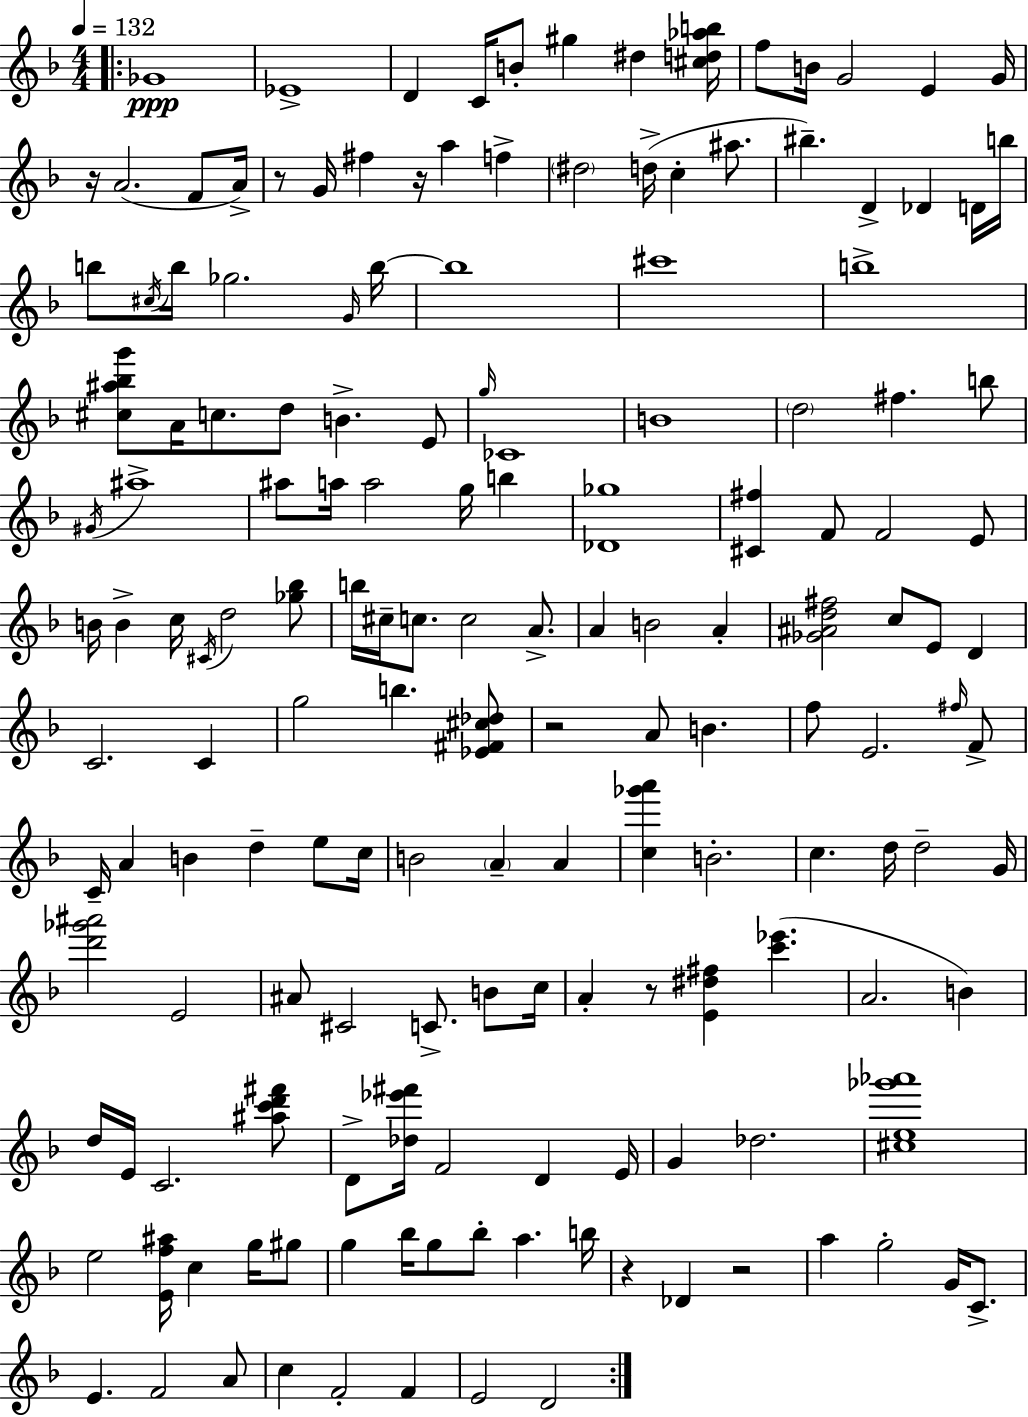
Gb4/w Eb4/w D4/q C4/s B4/e G#5/q D#5/q [C#5,D5,Ab5,B5]/s F5/e B4/s G4/h E4/q G4/s R/s A4/h. F4/e A4/s R/e G4/s F#5/q R/s A5/q F5/q D#5/h D5/s C5/q A#5/e. B#5/q. D4/q Db4/q D4/s B5/s B5/e {C#5/s} B5/s Gb5/h. {G4/s} B5/s B5/w C#6/w B5/w [C#5,A#5,Bb5,G6]/e A4/s C5/e. D5/e B4/q. E4/e {G5/s} Cb4/w B4/w D5/h F#5/q. B5/e {G#4/s} A#5/w A#5/e A5/s A5/h G5/s B5/q [Db4,Gb5]/w [C#4,F#5]/q F4/e F4/h E4/e B4/s B4/q C5/s {C#4/s} D5/h [Gb5,Bb5]/e B5/s C#5/s C5/e. C5/h A4/e. A4/q B4/h A4/q [Gb4,A#4,D5,F#5]/h C5/e E4/e D4/q C4/h. C4/q G5/h B5/q. [Eb4,F#4,C#5,Db5]/e R/h A4/e B4/q. F5/e E4/h. {F#5/s} F4/e C4/s A4/q B4/q D5/q E5/e C5/s B4/h A4/q A4/q [C5,Gb6,A6]/q B4/h. C5/q. D5/s D5/h G4/s [D6,Gb6,A#6]/h E4/h A#4/e C#4/h C4/e. B4/e C5/s A4/q R/e [E4,D#5,F#5]/q [C6,Eb6]/q. A4/h. B4/q D5/s E4/s C4/h. [A#5,C6,D6,F#6]/e D4/e [Db5,Eb6,F#6]/s F4/h D4/q E4/s G4/q Db5/h. [C#5,E5,Gb6,Ab6]/w E5/h [E4,F5,A#5]/s C5/q G5/s G#5/e G5/q Bb5/s G5/e Bb5/e A5/q. B5/s R/q Db4/q R/h A5/q G5/h G4/s C4/e. E4/q. F4/h A4/e C5/q F4/h F4/q E4/h D4/h